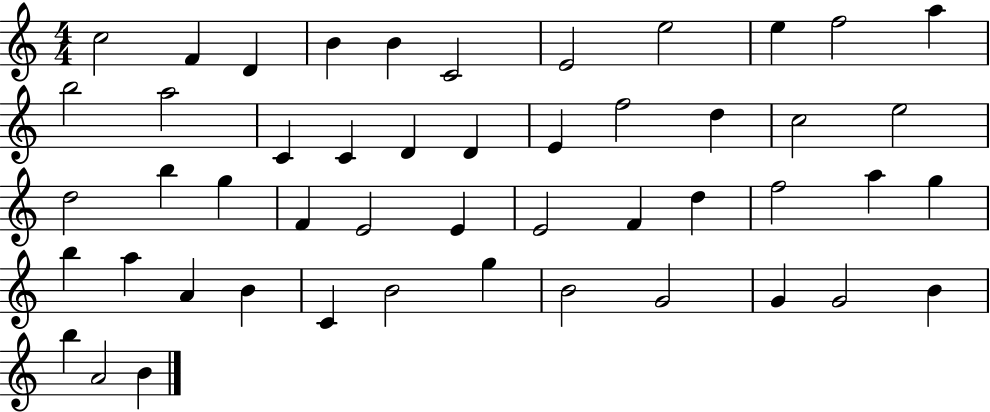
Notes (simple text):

C5/h F4/q D4/q B4/q B4/q C4/h E4/h E5/h E5/q F5/h A5/q B5/h A5/h C4/q C4/q D4/q D4/q E4/q F5/h D5/q C5/h E5/h D5/h B5/q G5/q F4/q E4/h E4/q E4/h F4/q D5/q F5/h A5/q G5/q B5/q A5/q A4/q B4/q C4/q B4/h G5/q B4/h G4/h G4/q G4/h B4/q B5/q A4/h B4/q